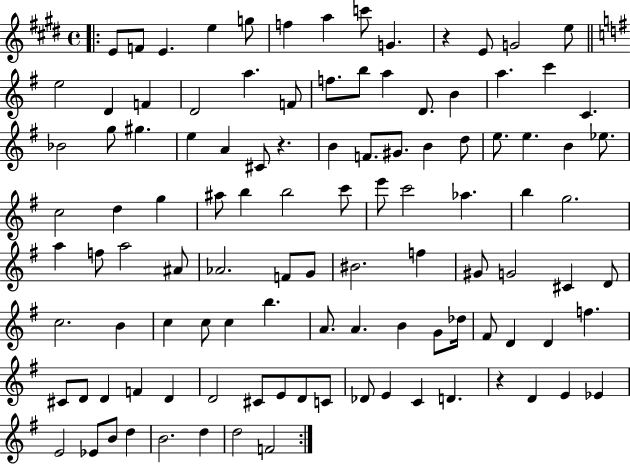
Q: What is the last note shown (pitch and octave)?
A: F4